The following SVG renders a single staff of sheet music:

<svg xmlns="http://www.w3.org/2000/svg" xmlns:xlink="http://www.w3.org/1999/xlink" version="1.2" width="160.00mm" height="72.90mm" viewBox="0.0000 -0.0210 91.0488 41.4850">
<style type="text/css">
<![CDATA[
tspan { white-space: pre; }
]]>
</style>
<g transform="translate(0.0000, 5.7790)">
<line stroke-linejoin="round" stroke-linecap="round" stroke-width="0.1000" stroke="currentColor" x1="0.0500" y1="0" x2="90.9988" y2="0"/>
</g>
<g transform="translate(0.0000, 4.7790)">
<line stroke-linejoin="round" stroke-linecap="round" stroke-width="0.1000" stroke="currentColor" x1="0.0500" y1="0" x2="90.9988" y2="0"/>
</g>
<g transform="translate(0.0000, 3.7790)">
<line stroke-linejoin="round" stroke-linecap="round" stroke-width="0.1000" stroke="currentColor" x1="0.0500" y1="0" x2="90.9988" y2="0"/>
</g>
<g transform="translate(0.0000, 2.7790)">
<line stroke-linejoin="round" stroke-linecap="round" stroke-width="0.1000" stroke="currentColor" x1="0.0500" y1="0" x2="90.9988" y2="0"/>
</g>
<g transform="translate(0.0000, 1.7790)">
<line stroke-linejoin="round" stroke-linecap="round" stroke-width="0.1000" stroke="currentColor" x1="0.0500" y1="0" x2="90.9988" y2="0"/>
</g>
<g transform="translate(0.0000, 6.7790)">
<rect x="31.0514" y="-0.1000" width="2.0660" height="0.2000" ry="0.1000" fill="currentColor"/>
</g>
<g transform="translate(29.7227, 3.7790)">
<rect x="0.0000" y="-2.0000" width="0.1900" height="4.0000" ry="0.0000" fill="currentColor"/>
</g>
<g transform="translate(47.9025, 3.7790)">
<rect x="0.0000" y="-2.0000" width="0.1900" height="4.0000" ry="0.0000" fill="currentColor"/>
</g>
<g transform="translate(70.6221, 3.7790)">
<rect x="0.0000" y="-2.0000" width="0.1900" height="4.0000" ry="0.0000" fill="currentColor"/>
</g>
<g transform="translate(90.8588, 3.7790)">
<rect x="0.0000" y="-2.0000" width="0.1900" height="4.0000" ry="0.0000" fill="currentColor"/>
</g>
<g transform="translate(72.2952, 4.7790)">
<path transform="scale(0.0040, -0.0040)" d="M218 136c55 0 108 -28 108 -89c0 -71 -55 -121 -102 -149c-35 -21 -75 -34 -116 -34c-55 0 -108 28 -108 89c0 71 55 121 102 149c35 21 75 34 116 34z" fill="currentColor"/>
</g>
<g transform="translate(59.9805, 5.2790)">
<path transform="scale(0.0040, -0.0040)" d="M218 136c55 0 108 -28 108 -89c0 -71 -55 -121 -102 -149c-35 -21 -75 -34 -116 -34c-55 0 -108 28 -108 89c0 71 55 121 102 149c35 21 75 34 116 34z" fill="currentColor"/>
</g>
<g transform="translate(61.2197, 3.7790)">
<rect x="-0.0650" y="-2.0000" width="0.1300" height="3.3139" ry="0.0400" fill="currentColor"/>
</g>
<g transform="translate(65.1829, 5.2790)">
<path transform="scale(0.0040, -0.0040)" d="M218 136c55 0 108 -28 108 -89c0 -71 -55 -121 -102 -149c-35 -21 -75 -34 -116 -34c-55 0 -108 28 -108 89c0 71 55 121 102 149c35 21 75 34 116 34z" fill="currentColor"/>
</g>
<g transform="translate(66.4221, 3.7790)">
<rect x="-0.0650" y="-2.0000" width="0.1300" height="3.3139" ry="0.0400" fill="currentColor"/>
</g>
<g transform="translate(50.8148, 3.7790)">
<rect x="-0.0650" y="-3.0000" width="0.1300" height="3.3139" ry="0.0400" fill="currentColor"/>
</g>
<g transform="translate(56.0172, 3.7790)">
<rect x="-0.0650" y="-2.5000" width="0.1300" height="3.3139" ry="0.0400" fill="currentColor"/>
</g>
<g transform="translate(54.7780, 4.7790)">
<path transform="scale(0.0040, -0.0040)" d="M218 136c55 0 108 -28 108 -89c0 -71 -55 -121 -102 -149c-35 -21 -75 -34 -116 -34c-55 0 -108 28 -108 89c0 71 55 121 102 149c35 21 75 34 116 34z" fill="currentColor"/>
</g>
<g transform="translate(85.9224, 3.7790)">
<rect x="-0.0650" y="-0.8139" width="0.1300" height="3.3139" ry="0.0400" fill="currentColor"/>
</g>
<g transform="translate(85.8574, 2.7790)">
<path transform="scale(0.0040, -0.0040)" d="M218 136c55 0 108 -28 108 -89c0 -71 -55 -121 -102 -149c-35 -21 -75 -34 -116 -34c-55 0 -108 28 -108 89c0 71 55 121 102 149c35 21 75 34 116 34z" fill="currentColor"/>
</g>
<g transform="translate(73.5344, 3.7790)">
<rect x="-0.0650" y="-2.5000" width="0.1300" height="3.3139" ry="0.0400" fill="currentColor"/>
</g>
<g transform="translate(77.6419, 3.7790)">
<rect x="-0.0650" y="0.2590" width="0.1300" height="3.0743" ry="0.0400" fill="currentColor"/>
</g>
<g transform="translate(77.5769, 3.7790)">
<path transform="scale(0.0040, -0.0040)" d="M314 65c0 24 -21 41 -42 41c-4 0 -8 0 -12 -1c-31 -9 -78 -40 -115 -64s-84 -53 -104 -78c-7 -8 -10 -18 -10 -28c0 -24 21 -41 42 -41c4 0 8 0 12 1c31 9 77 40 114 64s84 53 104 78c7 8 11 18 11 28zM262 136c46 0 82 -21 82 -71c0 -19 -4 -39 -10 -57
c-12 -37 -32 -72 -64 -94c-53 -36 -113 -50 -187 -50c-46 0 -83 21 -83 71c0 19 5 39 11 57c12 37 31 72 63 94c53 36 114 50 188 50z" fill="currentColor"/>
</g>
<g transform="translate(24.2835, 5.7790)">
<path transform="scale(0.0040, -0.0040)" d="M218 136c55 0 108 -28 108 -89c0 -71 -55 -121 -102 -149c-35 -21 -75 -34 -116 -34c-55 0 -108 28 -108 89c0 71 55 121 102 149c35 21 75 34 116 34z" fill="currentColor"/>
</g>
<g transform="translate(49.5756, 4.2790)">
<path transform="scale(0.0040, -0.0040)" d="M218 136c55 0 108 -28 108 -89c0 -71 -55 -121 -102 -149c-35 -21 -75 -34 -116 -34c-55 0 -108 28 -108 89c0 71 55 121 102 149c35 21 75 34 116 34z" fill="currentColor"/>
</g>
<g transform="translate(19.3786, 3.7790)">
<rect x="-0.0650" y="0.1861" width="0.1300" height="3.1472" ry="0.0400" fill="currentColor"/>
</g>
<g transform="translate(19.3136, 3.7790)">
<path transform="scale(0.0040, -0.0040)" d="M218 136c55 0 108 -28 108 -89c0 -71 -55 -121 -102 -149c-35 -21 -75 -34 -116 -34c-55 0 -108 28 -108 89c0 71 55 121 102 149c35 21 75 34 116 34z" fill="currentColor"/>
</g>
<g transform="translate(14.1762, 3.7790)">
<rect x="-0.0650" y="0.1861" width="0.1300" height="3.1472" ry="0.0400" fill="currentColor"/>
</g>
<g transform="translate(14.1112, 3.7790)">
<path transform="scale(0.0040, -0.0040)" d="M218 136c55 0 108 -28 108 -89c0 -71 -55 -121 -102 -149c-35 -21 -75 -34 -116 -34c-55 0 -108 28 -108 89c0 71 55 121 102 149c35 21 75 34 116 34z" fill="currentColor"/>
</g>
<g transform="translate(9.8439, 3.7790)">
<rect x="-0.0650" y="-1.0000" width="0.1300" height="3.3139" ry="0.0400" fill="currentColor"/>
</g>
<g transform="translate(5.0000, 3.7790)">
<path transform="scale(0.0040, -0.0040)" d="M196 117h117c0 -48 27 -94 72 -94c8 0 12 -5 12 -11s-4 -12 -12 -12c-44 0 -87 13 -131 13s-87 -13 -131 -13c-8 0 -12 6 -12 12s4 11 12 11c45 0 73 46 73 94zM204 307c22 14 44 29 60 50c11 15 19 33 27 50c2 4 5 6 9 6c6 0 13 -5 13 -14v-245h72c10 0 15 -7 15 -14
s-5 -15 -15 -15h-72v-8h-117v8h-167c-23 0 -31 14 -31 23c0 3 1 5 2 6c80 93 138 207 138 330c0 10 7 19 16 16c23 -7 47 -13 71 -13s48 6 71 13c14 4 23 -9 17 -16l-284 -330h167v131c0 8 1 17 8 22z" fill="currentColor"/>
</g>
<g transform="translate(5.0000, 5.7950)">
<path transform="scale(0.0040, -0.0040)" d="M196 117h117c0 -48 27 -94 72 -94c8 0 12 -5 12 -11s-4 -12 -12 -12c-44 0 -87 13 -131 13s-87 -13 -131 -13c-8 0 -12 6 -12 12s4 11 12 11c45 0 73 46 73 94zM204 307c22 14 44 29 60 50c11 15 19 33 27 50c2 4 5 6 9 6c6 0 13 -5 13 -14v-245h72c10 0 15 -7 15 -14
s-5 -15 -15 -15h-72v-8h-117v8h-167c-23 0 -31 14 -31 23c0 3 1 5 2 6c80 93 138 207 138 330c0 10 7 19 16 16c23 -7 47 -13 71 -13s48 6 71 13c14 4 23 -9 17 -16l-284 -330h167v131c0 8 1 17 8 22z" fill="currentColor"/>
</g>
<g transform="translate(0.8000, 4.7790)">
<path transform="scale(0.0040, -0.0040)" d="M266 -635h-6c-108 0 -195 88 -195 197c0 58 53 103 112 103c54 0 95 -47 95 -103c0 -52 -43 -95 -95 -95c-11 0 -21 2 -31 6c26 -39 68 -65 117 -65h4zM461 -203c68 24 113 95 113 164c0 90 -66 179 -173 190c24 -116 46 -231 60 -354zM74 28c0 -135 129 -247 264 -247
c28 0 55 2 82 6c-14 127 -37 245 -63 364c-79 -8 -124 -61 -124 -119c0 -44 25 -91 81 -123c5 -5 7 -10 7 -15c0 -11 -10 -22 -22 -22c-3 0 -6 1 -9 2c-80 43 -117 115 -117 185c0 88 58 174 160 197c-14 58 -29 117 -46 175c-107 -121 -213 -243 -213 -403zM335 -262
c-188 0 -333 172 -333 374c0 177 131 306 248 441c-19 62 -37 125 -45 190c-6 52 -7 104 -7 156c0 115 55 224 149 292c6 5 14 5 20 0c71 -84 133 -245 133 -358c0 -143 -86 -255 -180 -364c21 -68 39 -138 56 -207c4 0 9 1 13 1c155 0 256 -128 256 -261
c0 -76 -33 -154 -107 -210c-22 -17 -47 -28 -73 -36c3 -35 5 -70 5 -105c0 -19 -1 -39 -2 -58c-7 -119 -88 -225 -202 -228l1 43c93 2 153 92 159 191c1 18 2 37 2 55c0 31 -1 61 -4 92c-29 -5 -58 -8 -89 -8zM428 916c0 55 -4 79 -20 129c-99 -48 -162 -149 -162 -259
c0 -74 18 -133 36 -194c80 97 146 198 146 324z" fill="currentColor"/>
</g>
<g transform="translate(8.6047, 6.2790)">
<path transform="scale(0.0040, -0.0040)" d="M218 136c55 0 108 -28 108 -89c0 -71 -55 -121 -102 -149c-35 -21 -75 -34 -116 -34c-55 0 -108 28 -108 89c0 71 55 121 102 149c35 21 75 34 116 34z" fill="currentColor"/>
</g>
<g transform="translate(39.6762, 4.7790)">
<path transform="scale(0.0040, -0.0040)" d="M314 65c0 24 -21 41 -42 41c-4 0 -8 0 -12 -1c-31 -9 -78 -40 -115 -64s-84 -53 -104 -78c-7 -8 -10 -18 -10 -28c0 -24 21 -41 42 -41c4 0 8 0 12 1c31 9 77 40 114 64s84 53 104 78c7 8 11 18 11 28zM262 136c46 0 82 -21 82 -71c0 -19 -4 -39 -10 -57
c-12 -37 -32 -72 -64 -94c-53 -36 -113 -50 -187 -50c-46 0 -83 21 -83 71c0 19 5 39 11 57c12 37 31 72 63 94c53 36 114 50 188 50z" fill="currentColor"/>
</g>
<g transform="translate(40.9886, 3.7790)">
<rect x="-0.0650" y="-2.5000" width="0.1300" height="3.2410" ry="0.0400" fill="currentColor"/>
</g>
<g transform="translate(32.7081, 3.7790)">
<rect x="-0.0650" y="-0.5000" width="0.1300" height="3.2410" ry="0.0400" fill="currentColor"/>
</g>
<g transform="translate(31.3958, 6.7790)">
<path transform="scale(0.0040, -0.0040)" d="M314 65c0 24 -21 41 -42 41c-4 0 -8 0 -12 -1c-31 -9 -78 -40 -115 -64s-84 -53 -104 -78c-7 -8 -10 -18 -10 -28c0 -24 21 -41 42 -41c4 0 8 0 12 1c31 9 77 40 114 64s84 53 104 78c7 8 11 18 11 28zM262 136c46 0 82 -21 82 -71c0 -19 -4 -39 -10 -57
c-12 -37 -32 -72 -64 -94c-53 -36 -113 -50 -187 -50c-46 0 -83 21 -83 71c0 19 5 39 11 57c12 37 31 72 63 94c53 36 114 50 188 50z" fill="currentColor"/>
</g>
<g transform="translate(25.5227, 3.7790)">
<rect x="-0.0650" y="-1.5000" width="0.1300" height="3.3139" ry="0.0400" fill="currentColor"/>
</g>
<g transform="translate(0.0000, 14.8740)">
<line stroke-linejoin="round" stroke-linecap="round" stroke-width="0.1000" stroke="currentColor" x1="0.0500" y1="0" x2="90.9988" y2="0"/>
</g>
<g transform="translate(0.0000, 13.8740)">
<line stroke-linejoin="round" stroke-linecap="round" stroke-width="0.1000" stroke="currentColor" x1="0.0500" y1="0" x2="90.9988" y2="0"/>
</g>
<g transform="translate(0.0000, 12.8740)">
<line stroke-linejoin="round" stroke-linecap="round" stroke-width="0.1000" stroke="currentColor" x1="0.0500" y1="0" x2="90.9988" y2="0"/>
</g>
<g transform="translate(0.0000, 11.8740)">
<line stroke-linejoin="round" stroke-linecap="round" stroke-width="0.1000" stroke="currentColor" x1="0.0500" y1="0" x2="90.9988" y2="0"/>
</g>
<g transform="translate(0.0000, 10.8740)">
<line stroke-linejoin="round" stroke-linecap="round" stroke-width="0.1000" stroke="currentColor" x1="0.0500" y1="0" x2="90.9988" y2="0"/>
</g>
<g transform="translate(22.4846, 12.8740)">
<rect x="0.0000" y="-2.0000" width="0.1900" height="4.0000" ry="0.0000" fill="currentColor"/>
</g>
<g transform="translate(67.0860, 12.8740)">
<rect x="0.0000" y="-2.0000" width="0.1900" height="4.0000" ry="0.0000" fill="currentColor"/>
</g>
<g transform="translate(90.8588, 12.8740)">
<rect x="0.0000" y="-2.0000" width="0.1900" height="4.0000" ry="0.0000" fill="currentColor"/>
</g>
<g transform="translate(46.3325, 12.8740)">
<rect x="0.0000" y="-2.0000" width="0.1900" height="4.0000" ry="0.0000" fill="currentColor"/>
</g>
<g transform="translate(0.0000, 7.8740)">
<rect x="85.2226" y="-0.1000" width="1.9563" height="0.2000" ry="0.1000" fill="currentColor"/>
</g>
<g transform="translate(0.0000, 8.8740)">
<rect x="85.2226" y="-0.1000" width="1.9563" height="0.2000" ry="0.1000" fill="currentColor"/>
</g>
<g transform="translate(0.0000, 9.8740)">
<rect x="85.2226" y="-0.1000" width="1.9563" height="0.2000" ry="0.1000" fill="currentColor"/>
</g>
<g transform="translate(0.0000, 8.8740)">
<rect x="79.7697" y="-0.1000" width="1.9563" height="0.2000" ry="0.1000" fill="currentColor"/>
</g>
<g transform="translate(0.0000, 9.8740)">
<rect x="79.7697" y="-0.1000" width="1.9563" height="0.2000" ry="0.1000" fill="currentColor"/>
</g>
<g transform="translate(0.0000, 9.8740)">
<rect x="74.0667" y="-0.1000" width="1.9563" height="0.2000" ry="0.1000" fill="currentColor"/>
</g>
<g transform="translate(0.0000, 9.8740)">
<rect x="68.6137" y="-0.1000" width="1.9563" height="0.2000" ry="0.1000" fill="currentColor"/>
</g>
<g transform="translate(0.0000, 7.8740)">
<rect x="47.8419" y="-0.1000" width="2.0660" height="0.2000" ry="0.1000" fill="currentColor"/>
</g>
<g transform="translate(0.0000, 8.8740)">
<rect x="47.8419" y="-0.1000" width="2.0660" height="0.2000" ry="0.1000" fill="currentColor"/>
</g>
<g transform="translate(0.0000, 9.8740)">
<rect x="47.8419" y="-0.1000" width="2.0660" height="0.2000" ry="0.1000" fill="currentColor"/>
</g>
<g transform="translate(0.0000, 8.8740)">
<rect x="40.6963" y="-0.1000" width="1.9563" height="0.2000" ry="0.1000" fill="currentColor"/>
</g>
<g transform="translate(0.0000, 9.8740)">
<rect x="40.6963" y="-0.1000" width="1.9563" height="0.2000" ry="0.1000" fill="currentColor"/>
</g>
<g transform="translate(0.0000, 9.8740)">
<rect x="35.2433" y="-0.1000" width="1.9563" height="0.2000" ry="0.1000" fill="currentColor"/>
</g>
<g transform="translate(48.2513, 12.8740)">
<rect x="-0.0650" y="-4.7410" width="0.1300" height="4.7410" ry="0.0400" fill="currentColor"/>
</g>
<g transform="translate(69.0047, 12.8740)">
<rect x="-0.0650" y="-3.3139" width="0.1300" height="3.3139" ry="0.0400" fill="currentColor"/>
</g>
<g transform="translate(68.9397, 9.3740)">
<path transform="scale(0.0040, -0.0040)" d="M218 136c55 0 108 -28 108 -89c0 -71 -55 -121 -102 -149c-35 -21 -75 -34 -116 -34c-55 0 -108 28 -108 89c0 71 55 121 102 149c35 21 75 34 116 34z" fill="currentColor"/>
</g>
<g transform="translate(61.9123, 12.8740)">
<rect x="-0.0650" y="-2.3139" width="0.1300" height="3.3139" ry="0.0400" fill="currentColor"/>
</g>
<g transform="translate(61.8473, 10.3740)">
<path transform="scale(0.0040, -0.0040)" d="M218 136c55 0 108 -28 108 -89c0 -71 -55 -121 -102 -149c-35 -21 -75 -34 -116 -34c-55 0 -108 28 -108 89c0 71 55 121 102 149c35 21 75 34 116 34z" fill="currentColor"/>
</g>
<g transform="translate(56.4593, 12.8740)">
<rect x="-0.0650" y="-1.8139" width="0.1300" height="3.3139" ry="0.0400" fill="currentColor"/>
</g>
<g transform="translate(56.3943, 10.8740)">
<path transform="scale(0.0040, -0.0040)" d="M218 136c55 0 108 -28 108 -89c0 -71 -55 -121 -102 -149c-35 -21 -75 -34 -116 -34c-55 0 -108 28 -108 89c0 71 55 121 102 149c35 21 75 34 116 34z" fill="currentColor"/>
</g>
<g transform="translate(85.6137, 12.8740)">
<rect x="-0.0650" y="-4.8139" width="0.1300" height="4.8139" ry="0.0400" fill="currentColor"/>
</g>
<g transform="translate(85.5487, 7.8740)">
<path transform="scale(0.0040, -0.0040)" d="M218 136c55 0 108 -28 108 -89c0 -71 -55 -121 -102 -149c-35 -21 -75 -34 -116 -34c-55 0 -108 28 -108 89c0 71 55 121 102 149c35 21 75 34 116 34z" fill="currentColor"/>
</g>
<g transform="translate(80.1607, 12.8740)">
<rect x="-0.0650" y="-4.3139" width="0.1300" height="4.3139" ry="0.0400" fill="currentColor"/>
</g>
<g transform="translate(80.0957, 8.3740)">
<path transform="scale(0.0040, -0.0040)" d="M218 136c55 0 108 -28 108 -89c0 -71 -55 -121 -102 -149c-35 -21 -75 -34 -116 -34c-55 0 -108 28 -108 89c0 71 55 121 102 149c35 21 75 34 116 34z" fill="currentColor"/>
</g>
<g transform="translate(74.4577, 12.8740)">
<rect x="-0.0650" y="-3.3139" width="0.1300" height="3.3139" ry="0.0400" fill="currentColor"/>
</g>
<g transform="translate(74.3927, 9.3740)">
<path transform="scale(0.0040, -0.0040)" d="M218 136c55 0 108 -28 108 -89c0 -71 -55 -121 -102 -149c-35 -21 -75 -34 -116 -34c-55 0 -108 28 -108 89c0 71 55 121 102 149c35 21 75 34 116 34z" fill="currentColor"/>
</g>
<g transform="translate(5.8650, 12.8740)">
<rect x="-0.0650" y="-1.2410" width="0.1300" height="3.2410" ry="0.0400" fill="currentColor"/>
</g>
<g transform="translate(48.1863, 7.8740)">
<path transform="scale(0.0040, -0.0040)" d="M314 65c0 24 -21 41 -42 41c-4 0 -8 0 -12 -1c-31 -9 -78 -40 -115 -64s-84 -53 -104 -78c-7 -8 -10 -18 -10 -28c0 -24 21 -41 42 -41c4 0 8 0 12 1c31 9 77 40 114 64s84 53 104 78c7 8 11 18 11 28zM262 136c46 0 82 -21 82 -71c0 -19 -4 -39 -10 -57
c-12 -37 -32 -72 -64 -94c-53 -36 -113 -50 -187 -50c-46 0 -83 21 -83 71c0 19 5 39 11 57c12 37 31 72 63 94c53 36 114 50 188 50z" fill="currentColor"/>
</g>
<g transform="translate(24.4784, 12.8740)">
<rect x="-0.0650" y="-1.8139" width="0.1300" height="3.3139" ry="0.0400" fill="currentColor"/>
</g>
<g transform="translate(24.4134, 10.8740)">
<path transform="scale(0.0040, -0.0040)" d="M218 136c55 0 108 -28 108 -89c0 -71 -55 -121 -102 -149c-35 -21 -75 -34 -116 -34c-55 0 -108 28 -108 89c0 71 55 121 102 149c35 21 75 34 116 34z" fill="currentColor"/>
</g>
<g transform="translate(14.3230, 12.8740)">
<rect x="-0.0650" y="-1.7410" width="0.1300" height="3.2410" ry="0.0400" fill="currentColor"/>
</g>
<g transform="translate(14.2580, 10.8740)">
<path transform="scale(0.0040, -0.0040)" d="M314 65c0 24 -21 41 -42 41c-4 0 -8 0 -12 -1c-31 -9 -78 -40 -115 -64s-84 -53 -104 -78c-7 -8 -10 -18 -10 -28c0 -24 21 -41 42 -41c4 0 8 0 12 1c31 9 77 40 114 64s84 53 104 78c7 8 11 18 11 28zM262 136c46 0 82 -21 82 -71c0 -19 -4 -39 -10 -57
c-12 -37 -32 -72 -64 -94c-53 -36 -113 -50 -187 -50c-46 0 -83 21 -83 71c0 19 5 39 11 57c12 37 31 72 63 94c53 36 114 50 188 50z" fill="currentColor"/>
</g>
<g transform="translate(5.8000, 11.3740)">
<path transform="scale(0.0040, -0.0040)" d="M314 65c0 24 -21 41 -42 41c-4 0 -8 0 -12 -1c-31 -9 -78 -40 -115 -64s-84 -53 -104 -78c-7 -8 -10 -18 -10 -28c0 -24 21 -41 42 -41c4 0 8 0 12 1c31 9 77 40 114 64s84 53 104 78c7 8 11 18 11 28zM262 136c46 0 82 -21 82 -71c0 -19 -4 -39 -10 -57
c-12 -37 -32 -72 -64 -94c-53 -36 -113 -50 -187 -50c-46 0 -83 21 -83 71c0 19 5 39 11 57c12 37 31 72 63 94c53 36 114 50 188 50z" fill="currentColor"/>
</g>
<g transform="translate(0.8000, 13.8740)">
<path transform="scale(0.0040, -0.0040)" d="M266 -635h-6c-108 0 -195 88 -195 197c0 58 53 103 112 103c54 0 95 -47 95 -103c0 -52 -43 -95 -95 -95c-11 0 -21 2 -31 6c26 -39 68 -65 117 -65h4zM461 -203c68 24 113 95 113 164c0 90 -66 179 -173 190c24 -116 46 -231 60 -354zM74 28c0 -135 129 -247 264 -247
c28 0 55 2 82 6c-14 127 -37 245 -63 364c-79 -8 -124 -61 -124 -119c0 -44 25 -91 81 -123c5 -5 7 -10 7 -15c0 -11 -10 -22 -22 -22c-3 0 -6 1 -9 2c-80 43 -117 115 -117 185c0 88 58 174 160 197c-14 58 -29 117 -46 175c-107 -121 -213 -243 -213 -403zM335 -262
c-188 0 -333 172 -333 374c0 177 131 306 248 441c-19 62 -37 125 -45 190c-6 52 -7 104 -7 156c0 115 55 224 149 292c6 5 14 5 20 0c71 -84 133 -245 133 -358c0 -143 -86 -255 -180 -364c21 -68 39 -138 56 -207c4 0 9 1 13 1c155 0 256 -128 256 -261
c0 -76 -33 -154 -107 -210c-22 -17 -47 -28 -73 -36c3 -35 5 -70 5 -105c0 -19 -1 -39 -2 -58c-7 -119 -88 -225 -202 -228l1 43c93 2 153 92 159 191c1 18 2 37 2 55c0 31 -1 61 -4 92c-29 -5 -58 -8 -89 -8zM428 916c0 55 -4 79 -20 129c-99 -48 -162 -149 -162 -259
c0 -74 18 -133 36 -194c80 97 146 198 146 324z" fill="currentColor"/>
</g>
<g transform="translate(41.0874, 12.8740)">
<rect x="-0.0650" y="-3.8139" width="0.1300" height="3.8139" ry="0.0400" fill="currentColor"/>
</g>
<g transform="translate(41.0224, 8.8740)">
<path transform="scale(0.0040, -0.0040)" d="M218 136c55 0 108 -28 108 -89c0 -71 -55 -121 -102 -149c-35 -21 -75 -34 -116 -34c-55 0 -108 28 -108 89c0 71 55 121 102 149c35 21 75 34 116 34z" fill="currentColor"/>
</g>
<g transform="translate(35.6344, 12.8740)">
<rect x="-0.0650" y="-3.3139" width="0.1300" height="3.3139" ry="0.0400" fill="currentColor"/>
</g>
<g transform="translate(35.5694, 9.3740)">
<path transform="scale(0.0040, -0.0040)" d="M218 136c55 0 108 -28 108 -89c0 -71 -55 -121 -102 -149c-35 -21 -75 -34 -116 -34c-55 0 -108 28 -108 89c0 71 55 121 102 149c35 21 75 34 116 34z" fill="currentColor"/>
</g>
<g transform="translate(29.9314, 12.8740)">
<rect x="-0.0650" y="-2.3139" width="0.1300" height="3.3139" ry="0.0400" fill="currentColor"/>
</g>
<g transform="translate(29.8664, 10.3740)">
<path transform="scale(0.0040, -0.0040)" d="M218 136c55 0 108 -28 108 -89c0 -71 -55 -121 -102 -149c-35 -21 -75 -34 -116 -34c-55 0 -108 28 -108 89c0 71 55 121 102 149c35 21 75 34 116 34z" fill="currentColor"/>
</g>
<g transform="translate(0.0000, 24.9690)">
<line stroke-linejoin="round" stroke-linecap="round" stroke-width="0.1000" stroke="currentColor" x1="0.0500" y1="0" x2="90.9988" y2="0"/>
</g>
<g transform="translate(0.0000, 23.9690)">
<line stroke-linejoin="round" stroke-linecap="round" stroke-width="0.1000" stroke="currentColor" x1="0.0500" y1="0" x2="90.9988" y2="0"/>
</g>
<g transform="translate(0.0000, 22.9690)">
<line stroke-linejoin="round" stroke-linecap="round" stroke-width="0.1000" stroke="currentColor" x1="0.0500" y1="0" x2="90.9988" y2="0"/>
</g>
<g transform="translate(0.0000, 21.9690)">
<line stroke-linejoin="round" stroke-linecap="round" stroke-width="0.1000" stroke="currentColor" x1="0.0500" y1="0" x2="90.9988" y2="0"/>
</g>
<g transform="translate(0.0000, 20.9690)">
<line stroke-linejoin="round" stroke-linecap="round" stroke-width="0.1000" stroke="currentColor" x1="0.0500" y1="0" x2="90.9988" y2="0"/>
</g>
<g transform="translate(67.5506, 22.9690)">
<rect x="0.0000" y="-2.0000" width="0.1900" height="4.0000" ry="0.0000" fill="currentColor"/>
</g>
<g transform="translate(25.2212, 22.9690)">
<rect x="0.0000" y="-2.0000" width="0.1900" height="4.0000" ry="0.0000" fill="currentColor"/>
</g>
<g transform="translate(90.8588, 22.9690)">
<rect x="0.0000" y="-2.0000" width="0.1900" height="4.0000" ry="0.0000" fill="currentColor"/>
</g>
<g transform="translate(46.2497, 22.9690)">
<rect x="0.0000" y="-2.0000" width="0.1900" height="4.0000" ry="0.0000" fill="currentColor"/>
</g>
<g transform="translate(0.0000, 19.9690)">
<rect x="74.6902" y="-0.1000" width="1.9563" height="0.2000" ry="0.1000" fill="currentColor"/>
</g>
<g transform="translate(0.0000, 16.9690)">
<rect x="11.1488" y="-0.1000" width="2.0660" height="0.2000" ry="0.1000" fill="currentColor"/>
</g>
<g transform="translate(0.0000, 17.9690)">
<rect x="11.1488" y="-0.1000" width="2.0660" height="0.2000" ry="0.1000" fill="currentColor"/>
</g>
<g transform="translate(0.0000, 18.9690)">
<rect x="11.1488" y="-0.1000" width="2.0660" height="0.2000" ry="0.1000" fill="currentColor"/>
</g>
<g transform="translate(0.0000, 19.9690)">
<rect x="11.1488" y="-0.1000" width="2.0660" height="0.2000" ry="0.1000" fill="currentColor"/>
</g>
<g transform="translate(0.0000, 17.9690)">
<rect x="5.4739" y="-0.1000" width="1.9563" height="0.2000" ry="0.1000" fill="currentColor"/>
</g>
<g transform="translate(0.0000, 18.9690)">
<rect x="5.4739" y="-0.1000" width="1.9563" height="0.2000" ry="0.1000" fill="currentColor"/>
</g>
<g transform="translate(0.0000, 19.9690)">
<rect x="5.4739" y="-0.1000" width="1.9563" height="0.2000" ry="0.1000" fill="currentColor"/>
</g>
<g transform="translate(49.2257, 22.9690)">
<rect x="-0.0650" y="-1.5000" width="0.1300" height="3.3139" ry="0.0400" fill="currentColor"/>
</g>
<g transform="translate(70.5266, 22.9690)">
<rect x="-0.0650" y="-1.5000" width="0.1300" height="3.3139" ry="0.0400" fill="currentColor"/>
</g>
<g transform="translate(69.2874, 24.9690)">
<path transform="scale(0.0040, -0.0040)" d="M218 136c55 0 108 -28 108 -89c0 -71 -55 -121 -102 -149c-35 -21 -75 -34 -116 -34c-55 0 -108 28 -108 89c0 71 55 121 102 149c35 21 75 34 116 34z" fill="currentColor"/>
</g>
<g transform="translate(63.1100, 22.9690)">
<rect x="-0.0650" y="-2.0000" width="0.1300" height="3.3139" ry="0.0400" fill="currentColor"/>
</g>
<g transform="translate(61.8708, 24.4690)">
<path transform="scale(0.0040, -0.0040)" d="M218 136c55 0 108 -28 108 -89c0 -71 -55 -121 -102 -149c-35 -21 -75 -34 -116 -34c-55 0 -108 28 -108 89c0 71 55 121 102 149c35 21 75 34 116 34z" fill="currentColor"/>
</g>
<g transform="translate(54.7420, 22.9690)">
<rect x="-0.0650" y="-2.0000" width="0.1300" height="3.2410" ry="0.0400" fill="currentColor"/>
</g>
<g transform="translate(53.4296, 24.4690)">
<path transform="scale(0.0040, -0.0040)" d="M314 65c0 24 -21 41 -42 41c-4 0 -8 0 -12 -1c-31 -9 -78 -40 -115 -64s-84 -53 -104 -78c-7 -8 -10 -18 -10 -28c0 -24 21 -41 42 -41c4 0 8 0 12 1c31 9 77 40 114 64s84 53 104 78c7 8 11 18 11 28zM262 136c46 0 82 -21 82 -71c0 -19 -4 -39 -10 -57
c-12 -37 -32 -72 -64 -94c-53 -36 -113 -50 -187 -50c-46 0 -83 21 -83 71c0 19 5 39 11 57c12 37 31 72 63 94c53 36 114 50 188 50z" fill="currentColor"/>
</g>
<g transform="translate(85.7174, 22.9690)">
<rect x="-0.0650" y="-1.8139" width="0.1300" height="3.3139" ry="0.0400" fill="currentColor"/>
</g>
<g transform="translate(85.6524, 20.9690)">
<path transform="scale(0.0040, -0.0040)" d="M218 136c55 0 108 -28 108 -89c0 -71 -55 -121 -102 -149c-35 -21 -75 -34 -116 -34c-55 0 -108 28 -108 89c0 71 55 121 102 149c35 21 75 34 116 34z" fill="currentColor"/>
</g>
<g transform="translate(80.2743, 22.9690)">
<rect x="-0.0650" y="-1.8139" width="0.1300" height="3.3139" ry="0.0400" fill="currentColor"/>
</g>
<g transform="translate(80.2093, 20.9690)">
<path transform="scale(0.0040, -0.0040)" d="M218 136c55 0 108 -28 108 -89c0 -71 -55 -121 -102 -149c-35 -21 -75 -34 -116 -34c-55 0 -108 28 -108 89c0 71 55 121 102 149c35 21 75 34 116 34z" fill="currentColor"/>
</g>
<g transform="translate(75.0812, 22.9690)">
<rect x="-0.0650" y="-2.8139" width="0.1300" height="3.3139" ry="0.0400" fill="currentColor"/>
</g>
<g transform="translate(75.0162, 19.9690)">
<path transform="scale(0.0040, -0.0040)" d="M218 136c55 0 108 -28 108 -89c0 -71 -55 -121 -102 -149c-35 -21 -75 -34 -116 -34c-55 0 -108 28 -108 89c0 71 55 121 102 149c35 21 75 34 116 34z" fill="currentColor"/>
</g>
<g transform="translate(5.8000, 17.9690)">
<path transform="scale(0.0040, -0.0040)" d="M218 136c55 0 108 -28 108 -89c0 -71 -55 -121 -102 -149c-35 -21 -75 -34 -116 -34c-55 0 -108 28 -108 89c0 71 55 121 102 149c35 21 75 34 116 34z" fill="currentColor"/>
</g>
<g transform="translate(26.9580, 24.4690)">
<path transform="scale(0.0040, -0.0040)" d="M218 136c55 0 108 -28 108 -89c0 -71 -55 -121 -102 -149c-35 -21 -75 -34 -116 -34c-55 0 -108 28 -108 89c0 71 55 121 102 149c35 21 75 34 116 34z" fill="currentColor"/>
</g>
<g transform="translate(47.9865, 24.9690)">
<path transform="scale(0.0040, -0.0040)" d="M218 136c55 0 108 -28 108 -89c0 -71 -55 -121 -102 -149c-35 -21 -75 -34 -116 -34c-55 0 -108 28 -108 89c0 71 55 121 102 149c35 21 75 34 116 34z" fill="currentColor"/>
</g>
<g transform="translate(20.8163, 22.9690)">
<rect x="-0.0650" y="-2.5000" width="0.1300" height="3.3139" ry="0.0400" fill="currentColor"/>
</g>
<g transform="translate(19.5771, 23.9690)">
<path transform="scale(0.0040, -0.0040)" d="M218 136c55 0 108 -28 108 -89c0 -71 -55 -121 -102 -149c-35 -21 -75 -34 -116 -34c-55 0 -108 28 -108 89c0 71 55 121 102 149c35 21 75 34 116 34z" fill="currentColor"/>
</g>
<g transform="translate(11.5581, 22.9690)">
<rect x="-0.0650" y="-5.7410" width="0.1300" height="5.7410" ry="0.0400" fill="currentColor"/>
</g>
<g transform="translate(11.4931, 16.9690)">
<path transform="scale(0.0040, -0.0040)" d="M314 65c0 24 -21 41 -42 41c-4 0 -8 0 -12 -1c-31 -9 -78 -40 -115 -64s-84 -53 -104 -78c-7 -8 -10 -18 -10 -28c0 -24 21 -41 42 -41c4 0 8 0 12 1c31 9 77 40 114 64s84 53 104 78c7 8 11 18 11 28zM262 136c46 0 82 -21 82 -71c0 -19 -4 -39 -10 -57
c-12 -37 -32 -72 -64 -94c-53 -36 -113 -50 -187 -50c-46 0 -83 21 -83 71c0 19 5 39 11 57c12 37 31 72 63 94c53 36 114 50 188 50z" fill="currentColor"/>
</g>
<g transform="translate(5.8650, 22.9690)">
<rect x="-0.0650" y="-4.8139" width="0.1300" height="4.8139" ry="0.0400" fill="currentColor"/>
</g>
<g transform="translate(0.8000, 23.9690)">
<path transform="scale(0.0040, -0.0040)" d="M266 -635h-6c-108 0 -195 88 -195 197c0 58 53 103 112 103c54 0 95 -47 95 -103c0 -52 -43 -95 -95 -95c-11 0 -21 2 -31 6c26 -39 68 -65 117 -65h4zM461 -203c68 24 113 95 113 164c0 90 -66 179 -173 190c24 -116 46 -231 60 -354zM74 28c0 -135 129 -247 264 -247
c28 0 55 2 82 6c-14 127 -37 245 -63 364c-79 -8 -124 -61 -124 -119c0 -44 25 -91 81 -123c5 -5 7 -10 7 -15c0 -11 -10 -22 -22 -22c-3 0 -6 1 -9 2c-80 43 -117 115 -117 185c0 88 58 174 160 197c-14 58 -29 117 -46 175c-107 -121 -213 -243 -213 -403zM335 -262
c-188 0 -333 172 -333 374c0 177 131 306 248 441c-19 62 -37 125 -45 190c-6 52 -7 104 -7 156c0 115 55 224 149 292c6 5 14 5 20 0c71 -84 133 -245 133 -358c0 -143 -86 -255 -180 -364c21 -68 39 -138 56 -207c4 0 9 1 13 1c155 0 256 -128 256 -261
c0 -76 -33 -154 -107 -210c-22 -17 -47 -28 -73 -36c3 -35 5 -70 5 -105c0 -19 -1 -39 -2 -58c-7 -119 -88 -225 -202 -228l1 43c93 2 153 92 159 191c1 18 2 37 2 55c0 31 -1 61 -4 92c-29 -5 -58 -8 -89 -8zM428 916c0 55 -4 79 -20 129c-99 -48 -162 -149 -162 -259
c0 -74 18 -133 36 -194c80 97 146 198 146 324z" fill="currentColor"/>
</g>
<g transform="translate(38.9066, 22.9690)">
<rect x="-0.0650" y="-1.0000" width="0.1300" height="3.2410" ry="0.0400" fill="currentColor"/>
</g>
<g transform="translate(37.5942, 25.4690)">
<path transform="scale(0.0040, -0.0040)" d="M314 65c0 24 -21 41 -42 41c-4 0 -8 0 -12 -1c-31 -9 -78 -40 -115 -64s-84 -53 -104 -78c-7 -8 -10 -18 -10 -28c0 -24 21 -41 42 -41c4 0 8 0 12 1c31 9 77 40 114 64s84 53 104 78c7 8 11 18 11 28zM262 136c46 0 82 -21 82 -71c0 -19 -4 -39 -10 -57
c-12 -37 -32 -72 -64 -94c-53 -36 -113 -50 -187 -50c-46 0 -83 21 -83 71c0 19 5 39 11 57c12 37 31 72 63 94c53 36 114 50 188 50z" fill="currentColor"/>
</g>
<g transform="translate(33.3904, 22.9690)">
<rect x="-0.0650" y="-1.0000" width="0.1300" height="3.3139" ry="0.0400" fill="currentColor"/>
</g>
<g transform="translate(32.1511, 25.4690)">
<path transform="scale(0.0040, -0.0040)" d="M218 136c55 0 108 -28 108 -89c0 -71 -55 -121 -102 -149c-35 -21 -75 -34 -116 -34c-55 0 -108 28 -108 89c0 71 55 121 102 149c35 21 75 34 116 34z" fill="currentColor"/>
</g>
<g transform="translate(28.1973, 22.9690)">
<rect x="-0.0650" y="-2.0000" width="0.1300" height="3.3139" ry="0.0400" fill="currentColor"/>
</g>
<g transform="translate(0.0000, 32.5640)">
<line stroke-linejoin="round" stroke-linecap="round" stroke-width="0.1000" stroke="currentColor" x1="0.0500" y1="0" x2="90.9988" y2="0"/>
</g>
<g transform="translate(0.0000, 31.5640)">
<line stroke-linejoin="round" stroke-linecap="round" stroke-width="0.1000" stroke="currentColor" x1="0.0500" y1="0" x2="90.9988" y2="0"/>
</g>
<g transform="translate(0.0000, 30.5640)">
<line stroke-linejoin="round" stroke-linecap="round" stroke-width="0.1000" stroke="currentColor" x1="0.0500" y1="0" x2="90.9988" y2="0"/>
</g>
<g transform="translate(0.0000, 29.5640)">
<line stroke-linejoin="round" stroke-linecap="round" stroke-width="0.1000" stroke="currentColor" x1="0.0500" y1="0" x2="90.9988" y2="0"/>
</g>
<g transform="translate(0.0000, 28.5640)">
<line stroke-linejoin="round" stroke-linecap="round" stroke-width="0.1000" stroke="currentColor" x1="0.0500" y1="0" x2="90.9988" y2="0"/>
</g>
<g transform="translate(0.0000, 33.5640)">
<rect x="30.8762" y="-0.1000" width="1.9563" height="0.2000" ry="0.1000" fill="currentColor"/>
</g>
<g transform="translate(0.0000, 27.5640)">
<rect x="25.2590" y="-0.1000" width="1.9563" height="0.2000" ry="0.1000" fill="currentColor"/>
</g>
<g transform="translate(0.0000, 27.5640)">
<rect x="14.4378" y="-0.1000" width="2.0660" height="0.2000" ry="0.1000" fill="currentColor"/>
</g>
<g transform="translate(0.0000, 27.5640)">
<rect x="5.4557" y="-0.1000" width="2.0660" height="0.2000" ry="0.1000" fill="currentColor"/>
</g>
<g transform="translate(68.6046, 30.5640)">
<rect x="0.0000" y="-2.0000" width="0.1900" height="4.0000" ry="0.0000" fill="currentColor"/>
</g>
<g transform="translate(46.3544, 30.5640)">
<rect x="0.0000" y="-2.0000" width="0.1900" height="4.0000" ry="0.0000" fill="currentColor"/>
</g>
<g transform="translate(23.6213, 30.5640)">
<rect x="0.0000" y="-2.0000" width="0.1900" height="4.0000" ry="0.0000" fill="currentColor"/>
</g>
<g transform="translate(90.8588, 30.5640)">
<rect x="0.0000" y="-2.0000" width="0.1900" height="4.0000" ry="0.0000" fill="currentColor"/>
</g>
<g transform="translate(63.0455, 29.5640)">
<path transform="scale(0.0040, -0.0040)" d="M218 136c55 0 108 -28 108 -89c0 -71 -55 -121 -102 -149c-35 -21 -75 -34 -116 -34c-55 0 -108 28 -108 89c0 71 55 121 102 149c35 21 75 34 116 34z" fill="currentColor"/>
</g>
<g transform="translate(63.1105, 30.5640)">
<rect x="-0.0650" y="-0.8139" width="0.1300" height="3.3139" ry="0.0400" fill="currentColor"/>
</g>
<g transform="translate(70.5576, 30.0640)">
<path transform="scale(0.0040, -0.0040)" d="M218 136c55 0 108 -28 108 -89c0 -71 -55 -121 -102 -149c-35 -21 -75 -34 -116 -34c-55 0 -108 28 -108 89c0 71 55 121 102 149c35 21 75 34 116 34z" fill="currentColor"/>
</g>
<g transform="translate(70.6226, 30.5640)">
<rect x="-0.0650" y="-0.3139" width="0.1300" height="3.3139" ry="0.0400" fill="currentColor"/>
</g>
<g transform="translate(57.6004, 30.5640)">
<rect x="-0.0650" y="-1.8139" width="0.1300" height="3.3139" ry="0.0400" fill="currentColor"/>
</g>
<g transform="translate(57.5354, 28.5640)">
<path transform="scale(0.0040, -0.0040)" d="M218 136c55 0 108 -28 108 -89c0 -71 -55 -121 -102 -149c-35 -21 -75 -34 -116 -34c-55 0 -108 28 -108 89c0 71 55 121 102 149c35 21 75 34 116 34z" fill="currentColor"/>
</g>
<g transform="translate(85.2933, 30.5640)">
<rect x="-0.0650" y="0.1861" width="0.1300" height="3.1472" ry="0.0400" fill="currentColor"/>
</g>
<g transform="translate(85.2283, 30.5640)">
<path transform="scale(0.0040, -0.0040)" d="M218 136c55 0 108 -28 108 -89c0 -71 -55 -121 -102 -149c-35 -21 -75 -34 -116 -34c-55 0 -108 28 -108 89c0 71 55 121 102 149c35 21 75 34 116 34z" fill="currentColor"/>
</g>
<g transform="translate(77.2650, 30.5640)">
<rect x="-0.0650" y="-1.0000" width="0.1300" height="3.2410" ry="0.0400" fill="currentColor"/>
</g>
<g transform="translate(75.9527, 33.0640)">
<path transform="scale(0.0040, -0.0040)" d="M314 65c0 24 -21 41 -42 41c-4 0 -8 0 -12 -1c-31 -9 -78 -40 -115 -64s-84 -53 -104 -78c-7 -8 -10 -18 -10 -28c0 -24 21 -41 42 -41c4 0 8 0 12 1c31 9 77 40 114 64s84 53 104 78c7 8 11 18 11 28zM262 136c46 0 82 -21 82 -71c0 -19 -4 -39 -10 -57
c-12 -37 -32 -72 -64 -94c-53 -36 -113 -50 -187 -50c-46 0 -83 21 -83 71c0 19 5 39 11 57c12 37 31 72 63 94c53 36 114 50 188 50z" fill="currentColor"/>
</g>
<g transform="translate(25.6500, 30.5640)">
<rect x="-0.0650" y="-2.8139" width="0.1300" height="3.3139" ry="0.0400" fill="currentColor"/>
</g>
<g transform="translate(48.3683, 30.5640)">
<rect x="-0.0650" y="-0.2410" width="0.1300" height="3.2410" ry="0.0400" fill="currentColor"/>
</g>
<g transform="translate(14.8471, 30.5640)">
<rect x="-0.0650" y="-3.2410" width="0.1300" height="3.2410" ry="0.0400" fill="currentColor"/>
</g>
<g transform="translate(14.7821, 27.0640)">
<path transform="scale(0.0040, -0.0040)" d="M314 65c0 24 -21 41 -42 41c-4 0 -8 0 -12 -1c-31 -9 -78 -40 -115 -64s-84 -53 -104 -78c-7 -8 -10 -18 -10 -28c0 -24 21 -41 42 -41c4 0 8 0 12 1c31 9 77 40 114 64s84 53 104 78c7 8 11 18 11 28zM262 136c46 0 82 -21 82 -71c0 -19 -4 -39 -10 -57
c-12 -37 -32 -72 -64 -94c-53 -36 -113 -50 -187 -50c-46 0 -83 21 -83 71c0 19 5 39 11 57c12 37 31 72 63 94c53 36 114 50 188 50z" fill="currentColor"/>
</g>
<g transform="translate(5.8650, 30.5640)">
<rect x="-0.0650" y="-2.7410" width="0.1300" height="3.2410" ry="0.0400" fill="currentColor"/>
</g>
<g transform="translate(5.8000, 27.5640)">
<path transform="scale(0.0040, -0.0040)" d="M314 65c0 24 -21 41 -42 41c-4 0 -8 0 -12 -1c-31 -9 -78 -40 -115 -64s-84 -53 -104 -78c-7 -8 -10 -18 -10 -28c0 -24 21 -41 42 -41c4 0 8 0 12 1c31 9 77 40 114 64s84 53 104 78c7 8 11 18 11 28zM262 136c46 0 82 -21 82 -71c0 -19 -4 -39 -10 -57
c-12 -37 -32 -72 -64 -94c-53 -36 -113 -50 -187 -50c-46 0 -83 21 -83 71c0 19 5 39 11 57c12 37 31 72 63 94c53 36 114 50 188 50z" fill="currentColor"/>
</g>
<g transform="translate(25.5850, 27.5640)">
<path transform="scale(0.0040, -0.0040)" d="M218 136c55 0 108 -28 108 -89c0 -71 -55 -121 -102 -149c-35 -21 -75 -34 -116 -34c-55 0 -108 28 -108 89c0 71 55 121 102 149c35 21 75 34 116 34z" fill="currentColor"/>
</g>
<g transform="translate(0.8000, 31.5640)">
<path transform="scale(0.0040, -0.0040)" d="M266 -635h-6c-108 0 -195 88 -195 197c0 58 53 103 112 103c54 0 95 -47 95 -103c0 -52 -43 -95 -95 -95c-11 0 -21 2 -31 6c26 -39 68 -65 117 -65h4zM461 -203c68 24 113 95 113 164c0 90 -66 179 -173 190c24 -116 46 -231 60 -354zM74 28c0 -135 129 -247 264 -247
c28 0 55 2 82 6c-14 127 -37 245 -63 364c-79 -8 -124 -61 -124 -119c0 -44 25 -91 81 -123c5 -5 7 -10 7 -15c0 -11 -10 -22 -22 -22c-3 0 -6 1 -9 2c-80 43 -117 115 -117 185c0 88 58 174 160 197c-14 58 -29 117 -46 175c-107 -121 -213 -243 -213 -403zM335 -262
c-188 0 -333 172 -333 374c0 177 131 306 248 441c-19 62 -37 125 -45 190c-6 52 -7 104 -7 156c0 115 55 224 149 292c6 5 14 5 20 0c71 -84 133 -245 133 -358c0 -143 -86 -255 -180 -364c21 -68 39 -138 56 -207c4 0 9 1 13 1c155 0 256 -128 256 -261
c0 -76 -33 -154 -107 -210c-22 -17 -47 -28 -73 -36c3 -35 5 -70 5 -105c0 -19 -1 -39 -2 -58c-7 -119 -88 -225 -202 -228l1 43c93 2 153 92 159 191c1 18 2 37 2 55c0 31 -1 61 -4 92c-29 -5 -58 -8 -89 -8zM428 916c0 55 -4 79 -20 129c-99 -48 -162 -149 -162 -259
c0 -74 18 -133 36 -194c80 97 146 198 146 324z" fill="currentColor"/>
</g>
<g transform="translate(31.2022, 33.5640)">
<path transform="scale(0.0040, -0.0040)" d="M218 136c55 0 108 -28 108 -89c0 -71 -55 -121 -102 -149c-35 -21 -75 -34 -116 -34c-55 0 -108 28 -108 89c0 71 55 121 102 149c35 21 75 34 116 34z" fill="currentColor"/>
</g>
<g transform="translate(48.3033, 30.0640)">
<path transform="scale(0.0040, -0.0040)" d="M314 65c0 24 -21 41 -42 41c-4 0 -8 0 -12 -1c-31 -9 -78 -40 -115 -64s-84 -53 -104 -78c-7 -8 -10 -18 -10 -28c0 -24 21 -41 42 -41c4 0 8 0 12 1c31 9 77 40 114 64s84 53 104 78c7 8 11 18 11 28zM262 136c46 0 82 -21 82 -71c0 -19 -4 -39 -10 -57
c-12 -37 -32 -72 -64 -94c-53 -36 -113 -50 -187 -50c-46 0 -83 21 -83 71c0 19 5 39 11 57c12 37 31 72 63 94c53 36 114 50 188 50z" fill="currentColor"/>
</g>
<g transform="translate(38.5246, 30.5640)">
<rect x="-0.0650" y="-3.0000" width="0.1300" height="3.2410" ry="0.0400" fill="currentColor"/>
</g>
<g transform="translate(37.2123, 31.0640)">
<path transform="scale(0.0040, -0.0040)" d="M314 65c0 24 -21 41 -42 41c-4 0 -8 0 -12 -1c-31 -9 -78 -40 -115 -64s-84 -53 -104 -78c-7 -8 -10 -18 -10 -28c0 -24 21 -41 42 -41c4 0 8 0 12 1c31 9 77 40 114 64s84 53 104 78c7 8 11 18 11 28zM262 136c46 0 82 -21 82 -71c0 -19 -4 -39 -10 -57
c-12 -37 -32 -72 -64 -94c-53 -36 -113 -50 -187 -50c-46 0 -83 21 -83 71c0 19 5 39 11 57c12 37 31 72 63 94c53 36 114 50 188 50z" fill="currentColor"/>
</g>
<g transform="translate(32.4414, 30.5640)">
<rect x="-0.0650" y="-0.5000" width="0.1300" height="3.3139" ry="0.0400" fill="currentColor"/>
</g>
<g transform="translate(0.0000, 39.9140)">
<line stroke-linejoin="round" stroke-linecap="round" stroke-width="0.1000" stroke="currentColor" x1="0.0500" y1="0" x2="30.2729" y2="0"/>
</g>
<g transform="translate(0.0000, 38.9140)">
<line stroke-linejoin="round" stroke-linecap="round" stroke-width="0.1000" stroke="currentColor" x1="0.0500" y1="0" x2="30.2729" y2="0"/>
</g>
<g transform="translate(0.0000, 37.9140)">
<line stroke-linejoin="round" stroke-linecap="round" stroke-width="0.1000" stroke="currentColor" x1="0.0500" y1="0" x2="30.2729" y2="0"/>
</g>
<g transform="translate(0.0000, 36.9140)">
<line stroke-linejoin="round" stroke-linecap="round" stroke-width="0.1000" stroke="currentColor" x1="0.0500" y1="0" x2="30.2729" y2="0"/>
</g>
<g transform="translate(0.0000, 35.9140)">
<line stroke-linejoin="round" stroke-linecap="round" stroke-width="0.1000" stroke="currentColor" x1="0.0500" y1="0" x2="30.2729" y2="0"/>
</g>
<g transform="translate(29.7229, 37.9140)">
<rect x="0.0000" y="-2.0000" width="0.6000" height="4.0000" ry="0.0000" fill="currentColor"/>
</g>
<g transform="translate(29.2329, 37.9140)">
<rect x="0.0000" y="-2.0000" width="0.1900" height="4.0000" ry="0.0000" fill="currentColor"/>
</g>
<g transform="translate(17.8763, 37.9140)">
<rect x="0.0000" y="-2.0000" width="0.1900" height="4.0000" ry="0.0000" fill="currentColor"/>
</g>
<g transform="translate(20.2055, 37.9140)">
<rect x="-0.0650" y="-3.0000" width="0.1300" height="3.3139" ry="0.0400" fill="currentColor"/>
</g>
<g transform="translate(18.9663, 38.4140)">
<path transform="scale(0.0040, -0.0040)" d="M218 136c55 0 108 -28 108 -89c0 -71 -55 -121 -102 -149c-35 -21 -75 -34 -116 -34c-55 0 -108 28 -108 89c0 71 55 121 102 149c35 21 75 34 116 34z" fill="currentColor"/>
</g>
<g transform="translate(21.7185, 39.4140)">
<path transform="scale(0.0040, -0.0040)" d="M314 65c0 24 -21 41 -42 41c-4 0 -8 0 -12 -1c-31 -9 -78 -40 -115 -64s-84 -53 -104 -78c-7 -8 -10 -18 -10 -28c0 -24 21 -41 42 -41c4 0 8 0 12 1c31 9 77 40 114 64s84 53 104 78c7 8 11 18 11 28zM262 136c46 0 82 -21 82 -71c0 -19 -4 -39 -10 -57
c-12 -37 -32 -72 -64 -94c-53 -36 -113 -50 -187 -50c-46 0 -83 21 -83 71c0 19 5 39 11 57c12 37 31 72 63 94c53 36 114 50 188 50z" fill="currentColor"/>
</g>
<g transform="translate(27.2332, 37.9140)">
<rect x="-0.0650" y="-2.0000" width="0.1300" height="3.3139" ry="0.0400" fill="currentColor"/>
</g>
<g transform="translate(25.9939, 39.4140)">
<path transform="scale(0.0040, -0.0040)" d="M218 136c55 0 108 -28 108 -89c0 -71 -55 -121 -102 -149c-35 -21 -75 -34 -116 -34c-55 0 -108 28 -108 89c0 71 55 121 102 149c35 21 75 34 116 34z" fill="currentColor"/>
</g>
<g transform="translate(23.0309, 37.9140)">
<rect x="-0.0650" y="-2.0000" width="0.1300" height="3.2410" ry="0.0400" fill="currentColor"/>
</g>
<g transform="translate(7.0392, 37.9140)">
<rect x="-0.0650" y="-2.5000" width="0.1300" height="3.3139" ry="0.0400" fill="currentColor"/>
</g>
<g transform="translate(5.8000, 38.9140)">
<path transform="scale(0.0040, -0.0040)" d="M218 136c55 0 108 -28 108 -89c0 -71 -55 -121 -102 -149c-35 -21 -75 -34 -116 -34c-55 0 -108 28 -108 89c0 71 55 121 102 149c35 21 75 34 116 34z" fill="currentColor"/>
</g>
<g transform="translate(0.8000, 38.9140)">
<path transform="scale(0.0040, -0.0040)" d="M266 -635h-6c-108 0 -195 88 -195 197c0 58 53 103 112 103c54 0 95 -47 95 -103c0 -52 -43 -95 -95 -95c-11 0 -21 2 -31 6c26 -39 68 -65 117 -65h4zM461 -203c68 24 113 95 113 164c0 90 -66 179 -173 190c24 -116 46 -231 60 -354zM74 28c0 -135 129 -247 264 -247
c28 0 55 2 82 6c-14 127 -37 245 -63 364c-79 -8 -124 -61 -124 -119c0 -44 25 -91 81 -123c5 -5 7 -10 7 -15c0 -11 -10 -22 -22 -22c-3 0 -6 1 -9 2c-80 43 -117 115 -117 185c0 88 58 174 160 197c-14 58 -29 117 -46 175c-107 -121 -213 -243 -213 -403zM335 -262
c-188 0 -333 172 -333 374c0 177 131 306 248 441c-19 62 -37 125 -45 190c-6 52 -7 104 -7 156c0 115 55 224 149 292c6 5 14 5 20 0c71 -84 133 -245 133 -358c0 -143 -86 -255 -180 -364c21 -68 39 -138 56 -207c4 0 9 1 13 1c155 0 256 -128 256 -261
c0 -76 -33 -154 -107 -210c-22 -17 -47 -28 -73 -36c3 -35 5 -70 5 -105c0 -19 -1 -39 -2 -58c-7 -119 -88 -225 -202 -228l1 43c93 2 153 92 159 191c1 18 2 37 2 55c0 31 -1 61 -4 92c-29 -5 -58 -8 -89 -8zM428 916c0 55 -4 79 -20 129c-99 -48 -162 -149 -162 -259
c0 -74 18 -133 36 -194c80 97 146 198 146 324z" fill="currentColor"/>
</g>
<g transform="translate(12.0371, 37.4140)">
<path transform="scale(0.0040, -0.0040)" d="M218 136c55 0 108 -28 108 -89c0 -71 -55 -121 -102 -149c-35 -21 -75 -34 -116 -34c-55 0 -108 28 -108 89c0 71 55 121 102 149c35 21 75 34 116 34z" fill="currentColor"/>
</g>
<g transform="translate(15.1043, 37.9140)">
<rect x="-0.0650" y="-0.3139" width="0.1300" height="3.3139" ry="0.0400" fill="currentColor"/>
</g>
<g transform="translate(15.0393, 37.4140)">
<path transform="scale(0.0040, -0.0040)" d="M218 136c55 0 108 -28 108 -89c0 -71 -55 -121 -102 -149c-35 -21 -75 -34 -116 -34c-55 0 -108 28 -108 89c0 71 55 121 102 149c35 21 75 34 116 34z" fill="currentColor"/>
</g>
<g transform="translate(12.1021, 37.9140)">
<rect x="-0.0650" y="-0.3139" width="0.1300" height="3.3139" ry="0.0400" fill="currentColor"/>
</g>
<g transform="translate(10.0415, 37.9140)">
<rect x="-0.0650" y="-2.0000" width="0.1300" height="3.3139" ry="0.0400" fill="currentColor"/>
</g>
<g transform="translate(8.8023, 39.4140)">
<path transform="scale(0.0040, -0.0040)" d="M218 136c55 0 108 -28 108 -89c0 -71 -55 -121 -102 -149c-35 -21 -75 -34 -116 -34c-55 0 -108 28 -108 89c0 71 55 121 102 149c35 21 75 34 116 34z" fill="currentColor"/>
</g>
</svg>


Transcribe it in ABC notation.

X:1
T:
M:4/4
L:1/8
K:C
D2 B2 B2 E2 | C4 G4 | A2 G2 F2 F2 | G2 B4 d2 |
e4 f4 | f2 g2 b2 c'2 | e'4 f2 g2 | b2 b2 d'2 e'2 |
e'2 g'4 G2 | F2 D2 D4 | E2 F4 F2 | E2 a2 f2 f2 |
a4 b4 | a2 C2 A4 | c4 f2 d2 | c2 D4 B2 |
G2 F2 c2 c2 | A2 F4 F2 |]